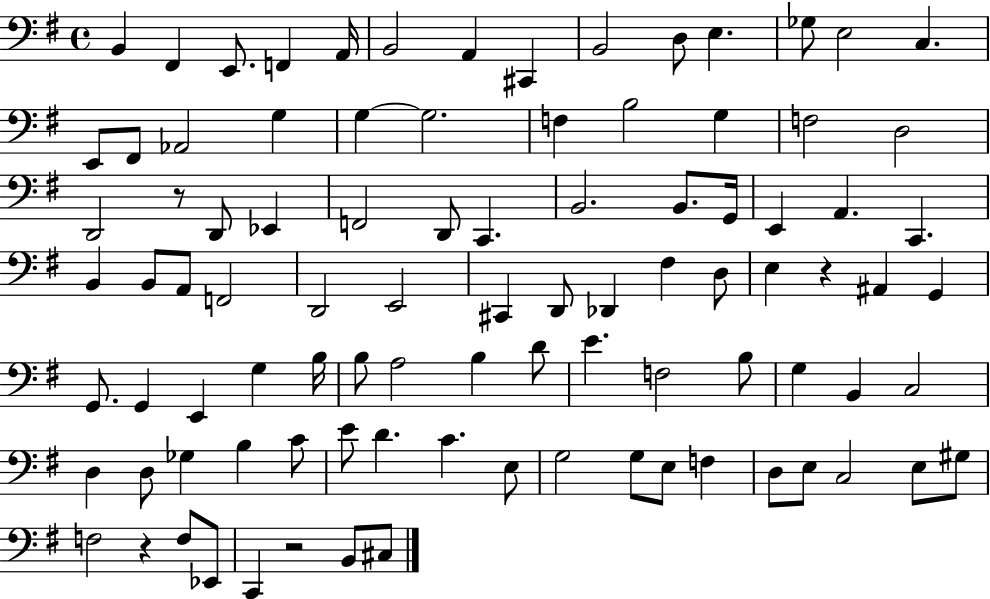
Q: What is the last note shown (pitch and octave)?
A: C#3